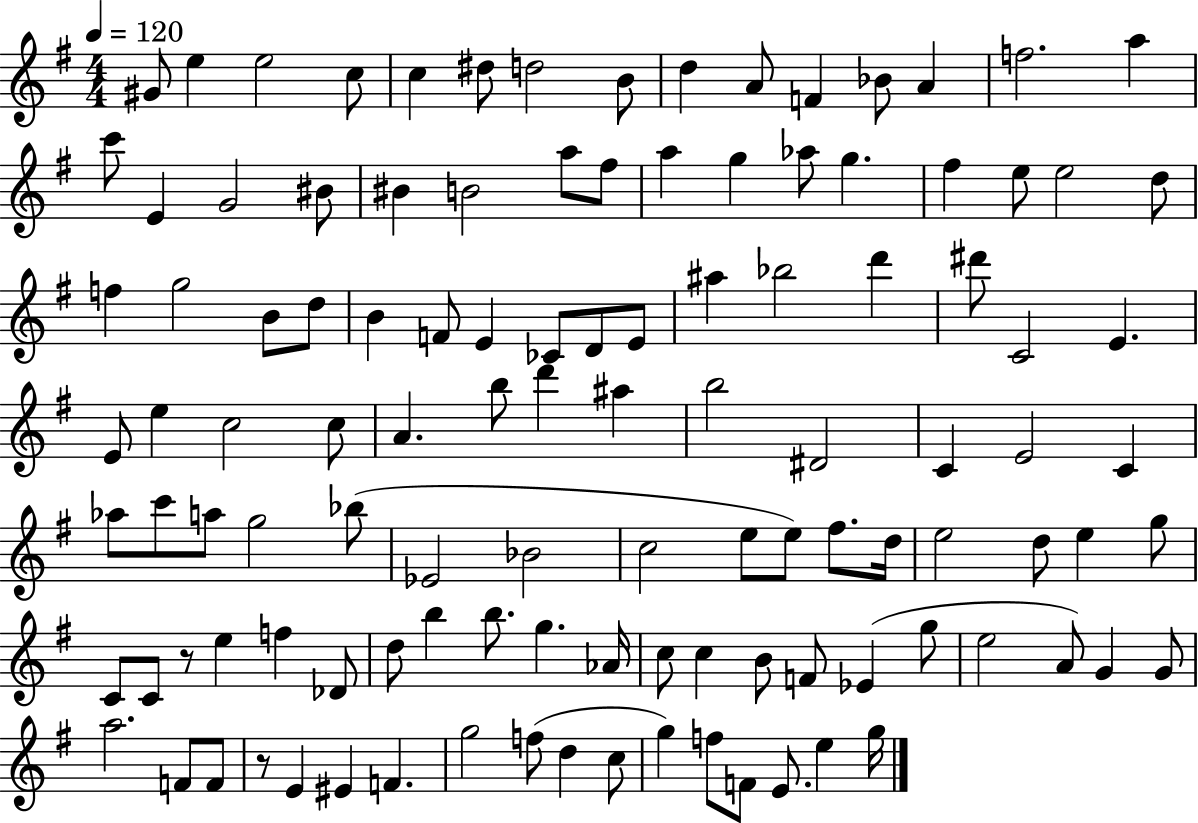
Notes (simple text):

G#4/e E5/q E5/h C5/e C5/q D#5/e D5/h B4/e D5/q A4/e F4/q Bb4/e A4/q F5/h. A5/q C6/e E4/q G4/h B#4/e B#4/q B4/h A5/e F#5/e A5/q G5/q Ab5/e G5/q. F#5/q E5/e E5/h D5/e F5/q G5/h B4/e D5/e B4/q F4/e E4/q Cb4/e D4/e E4/e A#5/q Bb5/h D6/q D#6/e C4/h E4/q. E4/e E5/q C5/h C5/e A4/q. B5/e D6/q A#5/q B5/h D#4/h C4/q E4/h C4/q Ab5/e C6/e A5/e G5/h Bb5/e Eb4/h Bb4/h C5/h E5/e E5/e F#5/e. D5/s E5/h D5/e E5/q G5/e C4/e C4/e R/e E5/q F5/q Db4/e D5/e B5/q B5/e. G5/q. Ab4/s C5/e C5/q B4/e F4/e Eb4/q G5/e E5/h A4/e G4/q G4/e A5/h. F4/e F4/e R/e E4/q E#4/q F4/q. G5/h F5/e D5/q C5/e G5/q F5/e F4/e E4/e. E5/q G5/s